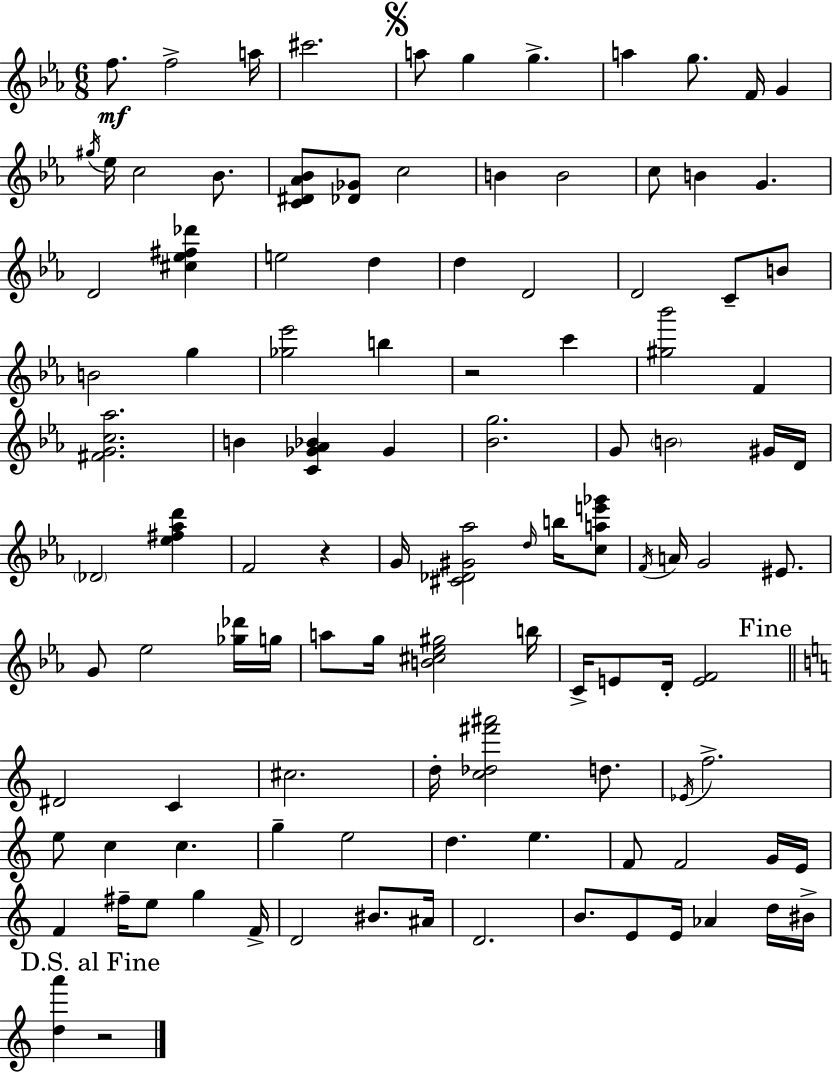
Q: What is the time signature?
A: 6/8